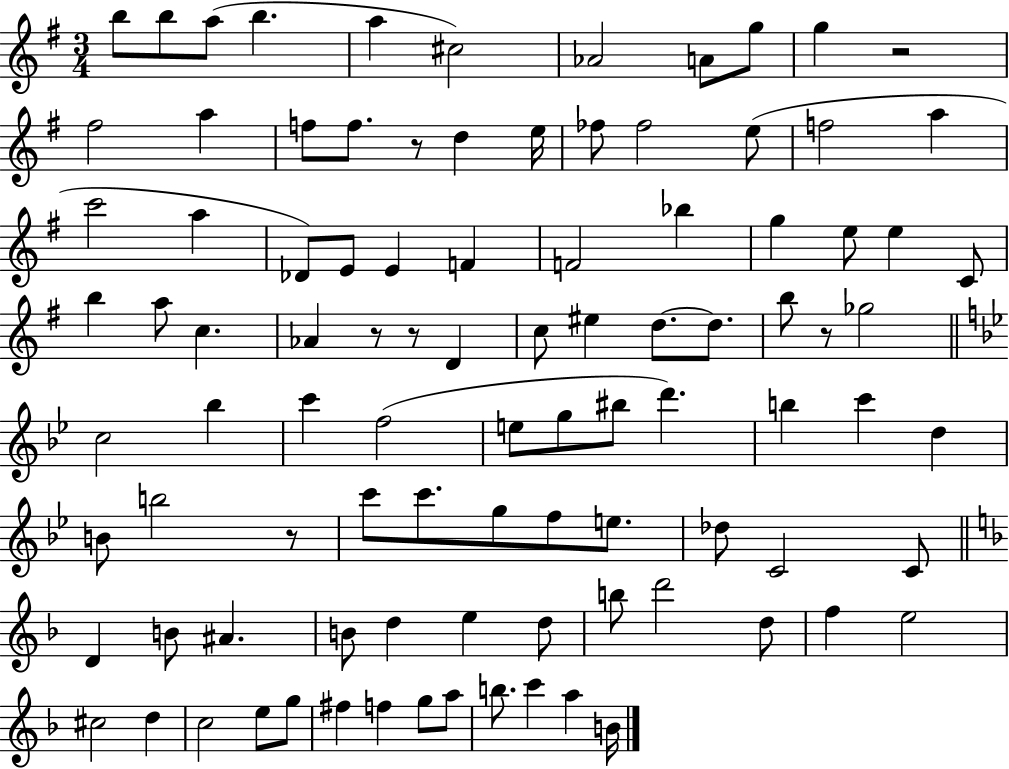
{
  \clef treble
  \numericTimeSignature
  \time 3/4
  \key g \major
  b''8 b''8 a''8( b''4. | a''4 cis''2) | aes'2 a'8 g''8 | g''4 r2 | \break fis''2 a''4 | f''8 f''8. r8 d''4 e''16 | fes''8 fes''2 e''8( | f''2 a''4 | \break c'''2 a''4 | des'8) e'8 e'4 f'4 | f'2 bes''4 | g''4 e''8 e''4 c'8 | \break b''4 a''8 c''4. | aes'4 r8 r8 d'4 | c''8 eis''4 d''8.~ d''8. | b''8 r8 ges''2 | \break \bar "||" \break \key g \minor c''2 bes''4 | c'''4 f''2( | e''8 g''8 bis''8 d'''4.) | b''4 c'''4 d''4 | \break b'8 b''2 r8 | c'''8 c'''8. g''8 f''8 e''8. | des''8 c'2 c'8 | \bar "||" \break \key f \major d'4 b'8 ais'4. | b'8 d''4 e''4 d''8 | b''8 d'''2 d''8 | f''4 e''2 | \break cis''2 d''4 | c''2 e''8 g''8 | fis''4 f''4 g''8 a''8 | b''8. c'''4 a''4 b'16 | \break \bar "|."
}